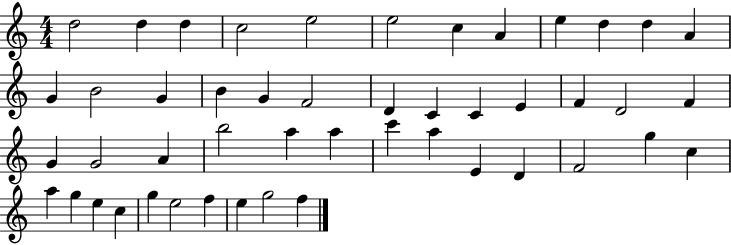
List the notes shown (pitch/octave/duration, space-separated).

D5/h D5/q D5/q C5/h E5/h E5/h C5/q A4/q E5/q D5/q D5/q A4/q G4/q B4/h G4/q B4/q G4/q F4/h D4/q C4/q C4/q E4/q F4/q D4/h F4/q G4/q G4/h A4/q B5/h A5/q A5/q C6/q A5/q E4/q D4/q F4/h G5/q C5/q A5/q G5/q E5/q C5/q G5/q E5/h F5/q E5/q G5/h F5/q